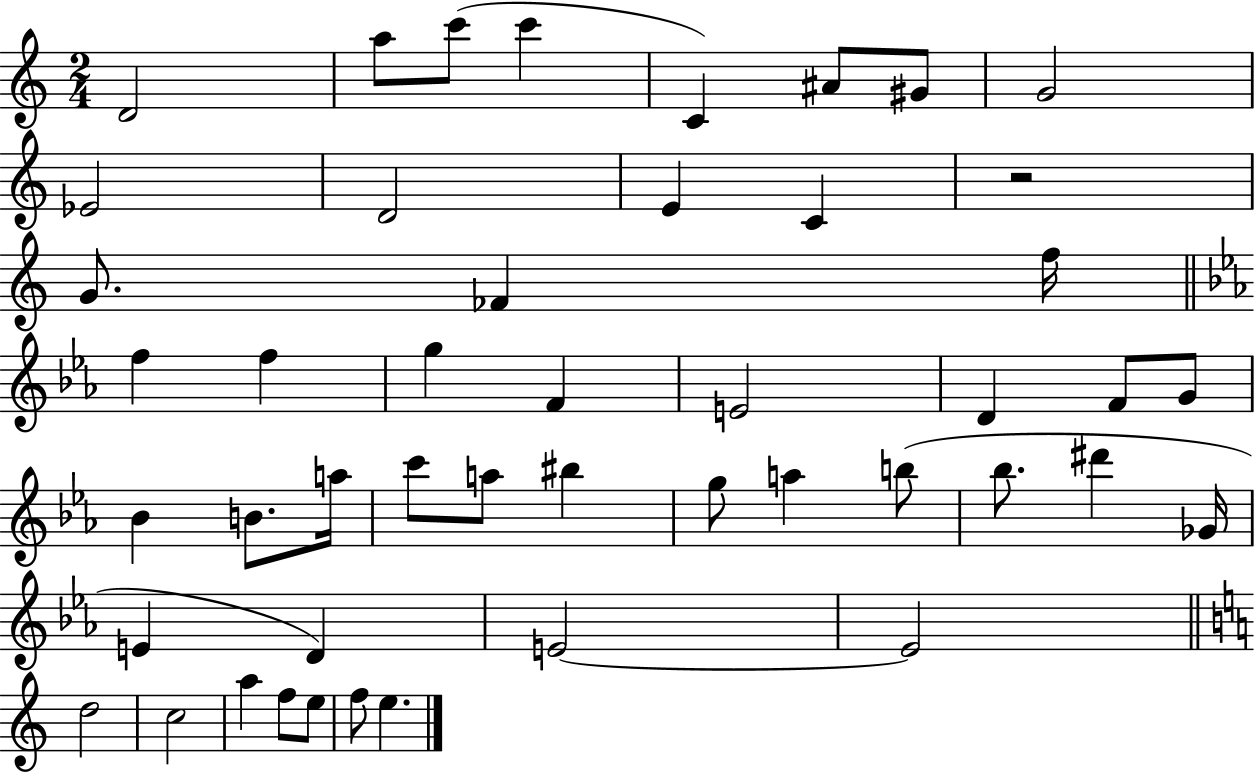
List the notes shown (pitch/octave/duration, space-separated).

D4/h A5/e C6/e C6/q C4/q A#4/e G#4/e G4/h Eb4/h D4/h E4/q C4/q R/h G4/e. Fb4/q F5/s F5/q F5/q G5/q F4/q E4/h D4/q F4/e G4/e Bb4/q B4/e. A5/s C6/e A5/e B#5/q G5/e A5/q B5/e Bb5/e. D#6/q Gb4/s E4/q D4/q E4/h E4/h D5/h C5/h A5/q F5/e E5/e F5/e E5/q.